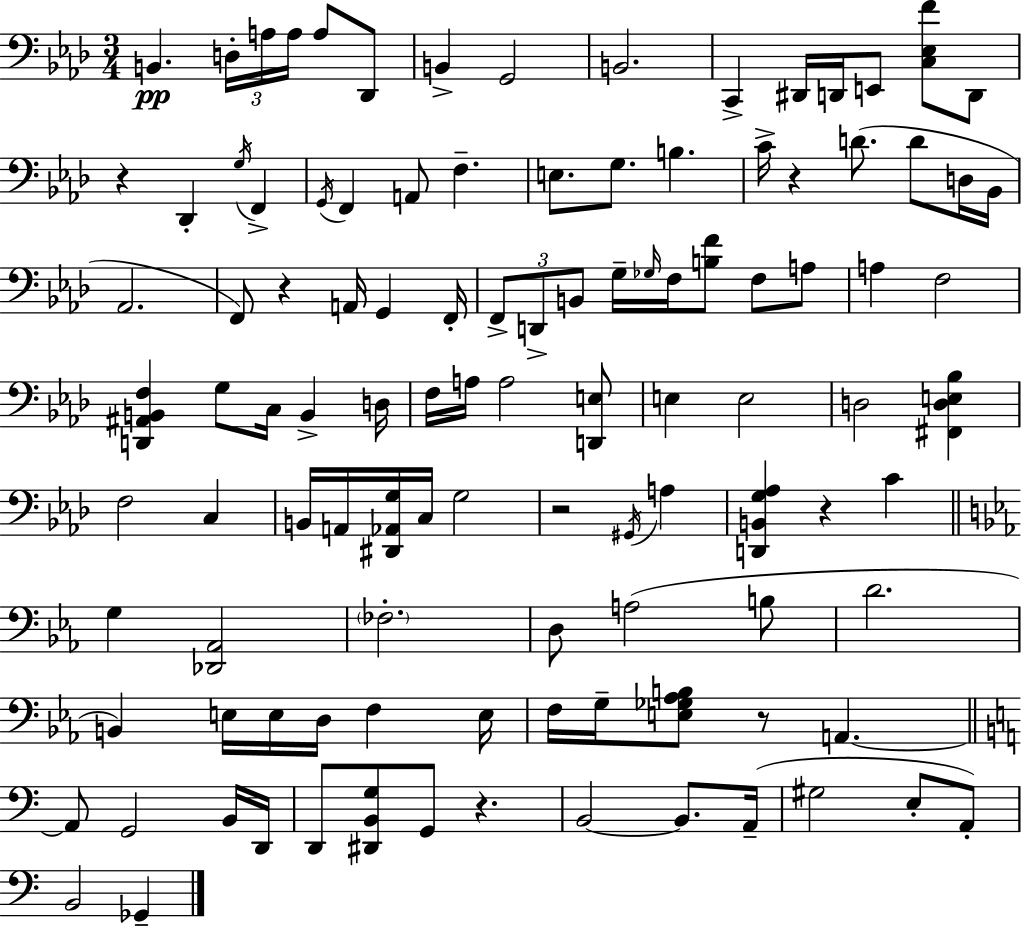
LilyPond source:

{
  \clef bass
  \numericTimeSignature
  \time 3/4
  \key aes \major
  b,4.\pp \tuplet 3/2 { d16-. a16 a16 } a8 des,8 | b,4-> g,2 | b,2. | c,4-> dis,16 d,16 e,8 <c ees f'>8 d,8 | \break r4 des,4-. \acciaccatura { g16 } f,4-> | \acciaccatura { g,16 } f,4 a,8 f4.-- | e8. g8. b4. | c'16-> r4 d'8.( d'8 d16 bes,16 | \break aes,2. | f,8) r4 a,16 g,4 f,16-. | \tuplet 3/2 { f,8-> d,8-> b,8 } g16-- \grace { ges16 } f16 <b f'>8 f8 a8 | a4 f2 | \break <d, ais, b, f>4 g8 c16 b,4-> d16 | f16 a16 a2 <d, e>8 | e4 e2 | d2 <fis, d e bes>4 | \break f2 c4 | b,16 a,16 <dis, aes, g>16 c16 g2 | r2 \acciaccatura { gis,16 } a4 | <d, b, g aes>4 r4 c'4 | \break \bar "||" \break \key c \minor g4 <des, aes,>2 | \parenthesize fes2.-. | d8 a2( b8 | d'2. | \break b,4) e16 e16 d16 f4 e16 | f16 g16-- <e ges aes b>8 r8 a,4.~ | \bar "||" \break \key c \major a,8 g,2 b,16 d,16 | d,8 <dis, b, g>8 g,8 r4. | b,2~ b,8. a,16--( | gis2 e8-. a,8-.) | \break b,2 ges,4-- | \bar "|."
}